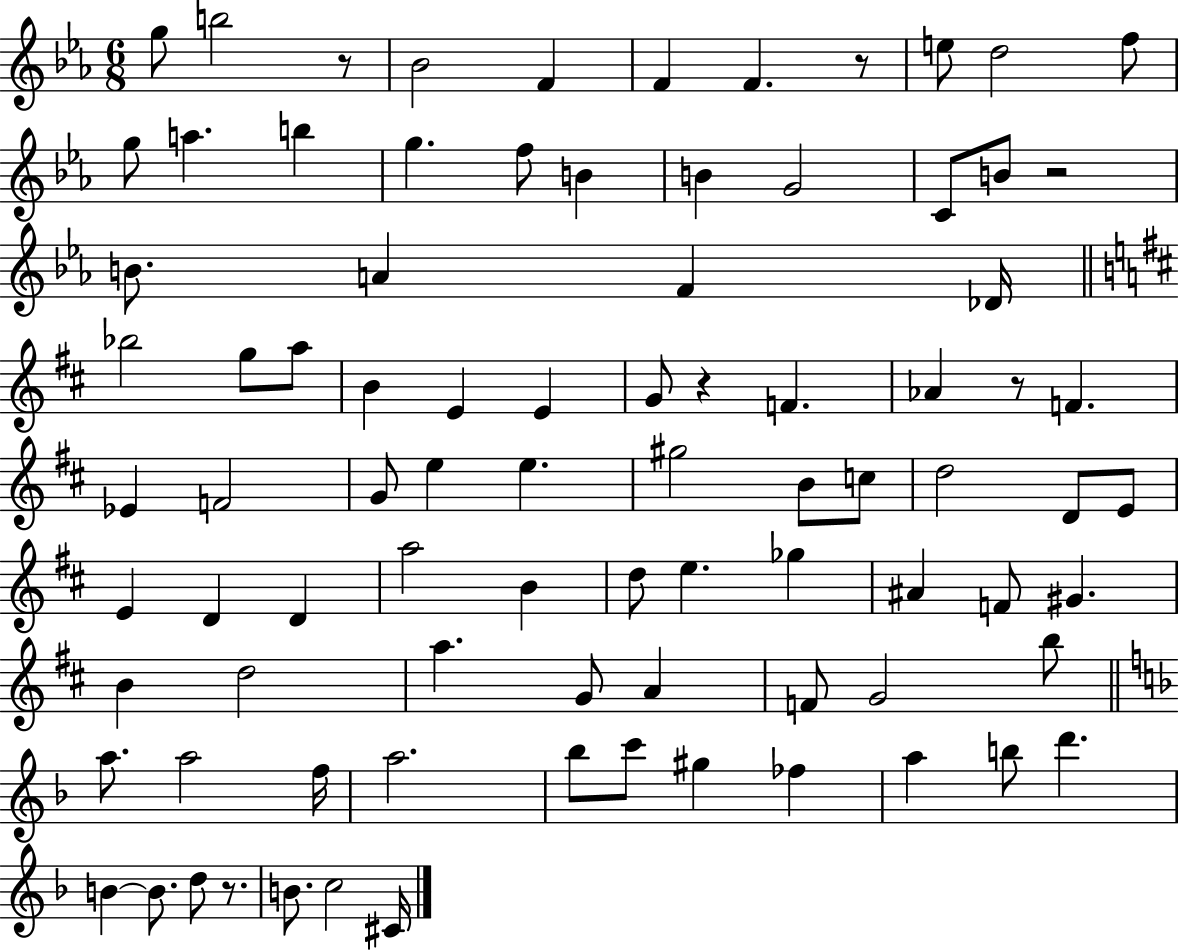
X:1
T:
M:6/8
L:1/8
K:Eb
g =b4 z | B4 F2 | F2 F3 z | =e d4 f |
g =a3 =b2 | g3 f =B2 | =B2 G4 | C =B z4 |
=B3/2 =A2 F2 _D/2 ||
K:D
_b4 g a | B2 E2 E2 | G z2 =F3 | _A2 z =F3 |
_E2 =F4 | G e2 e3 | ^g4 B =c | d4 D E |
E2 D2 D2 | a4 B2 | d e3 _g2 | ^A2 =F ^G3 |
B2 d4 | a3 G A2 | =F G4 b ||
K:F
a3/2 a4 f/2 | a6 | b c' ^g2 _f2 | a2 =b d'3 |
=B2- =B3/2 d z3/2 | =B3/2 c4 ^C/2 |]